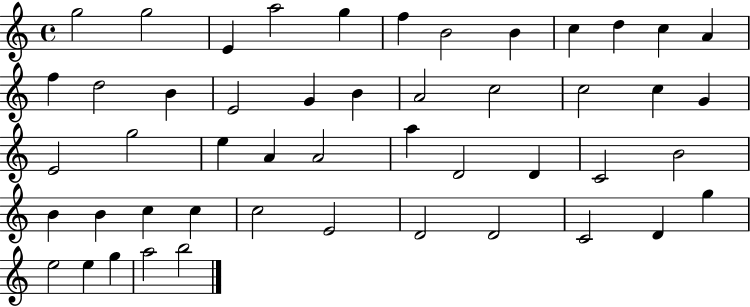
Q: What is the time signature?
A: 4/4